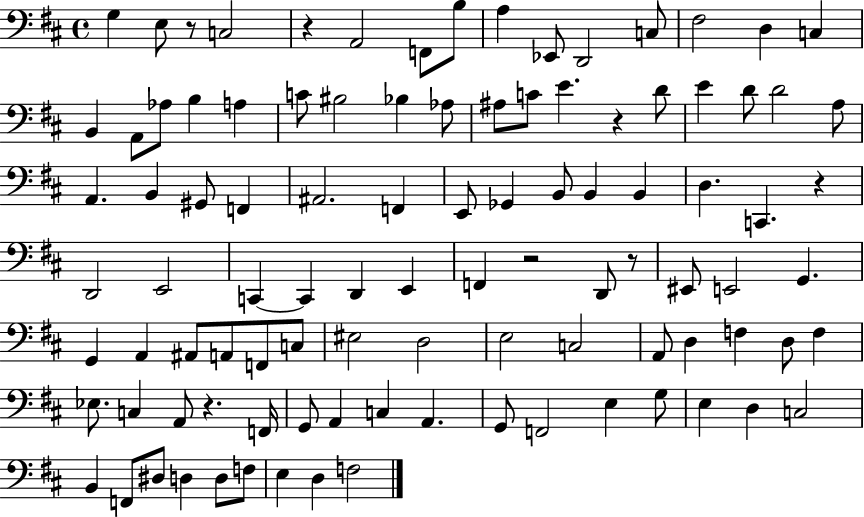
G3/q E3/e R/e C3/h R/q A2/h F2/e B3/e A3/q Eb2/e D2/h C3/e F#3/h D3/q C3/q B2/q A2/e Ab3/e B3/q A3/q C4/e B#3/h Bb3/q Ab3/e A#3/e C4/e E4/q. R/q D4/e E4/q D4/e D4/h A3/e A2/q. B2/q G#2/e F2/q A#2/h. F2/q E2/e Gb2/q B2/e B2/q B2/q D3/q. C2/q. R/q D2/h E2/h C2/q C2/q D2/q E2/q F2/q R/h D2/e R/e E#2/e E2/h G2/q. G2/q A2/q A#2/e A2/e F2/e C3/e E#3/h D3/h E3/h C3/h A2/e D3/q F3/q D3/e F3/q Eb3/e. C3/q A2/e R/q. F2/s G2/e A2/q C3/q A2/q. G2/e F2/h E3/q G3/e E3/q D3/q C3/h B2/q F2/e D#3/e D3/q D3/e F3/e E3/q D3/q F3/h